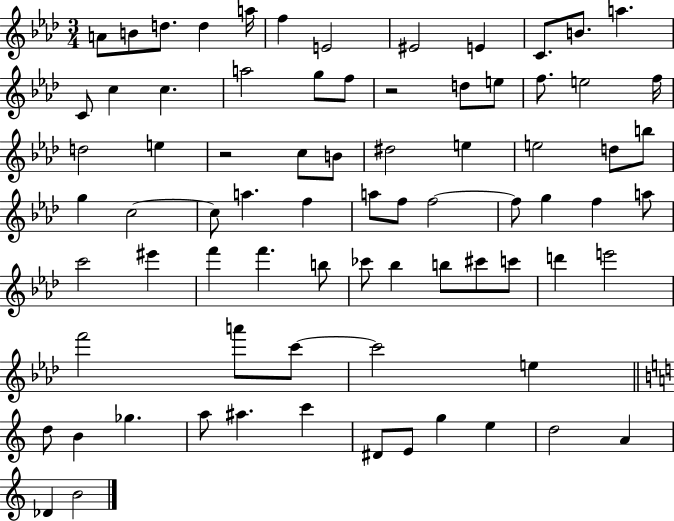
A4/e B4/e D5/e. D5/q A5/s F5/q E4/h E#4/h E4/q C4/e. B4/e. A5/q. C4/e C5/q C5/q. A5/h G5/e F5/e R/h D5/e E5/e F5/e. E5/h F5/s D5/h E5/q R/h C5/e B4/e D#5/h E5/q E5/h D5/e B5/e G5/q C5/h C5/e A5/q. F5/q A5/e F5/e F5/h F5/e G5/q F5/q A5/e C6/h E#6/q F6/q F6/q. B5/e Cb6/e Bb5/q B5/e C#6/e C6/e D6/q E6/h F6/h A6/e C6/e C6/h E5/q D5/e B4/q Gb5/q. A5/e A#5/q. C6/q D#4/e E4/e G5/q E5/q D5/h A4/q Db4/q B4/h